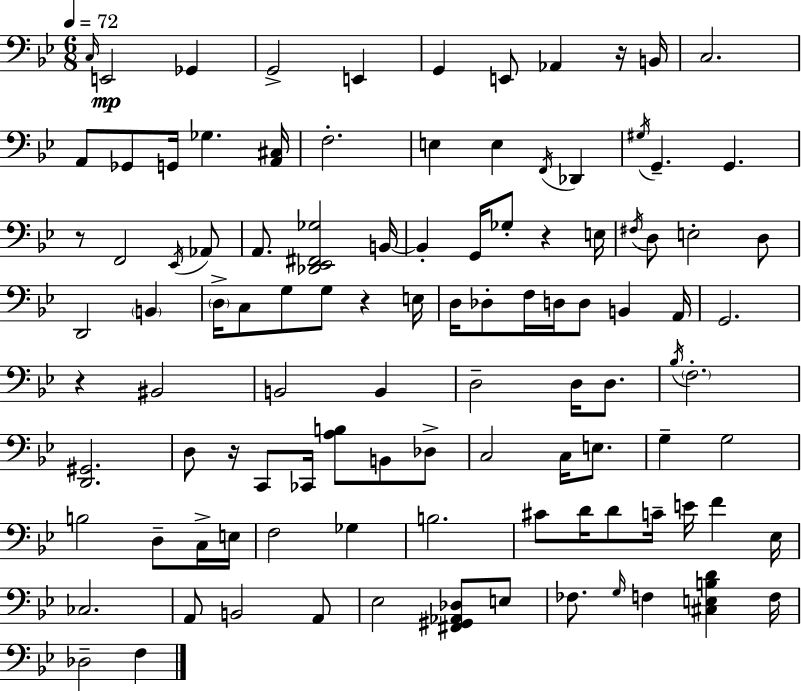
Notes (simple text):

{C3/s} E2/h Gb2/q G2/h E2/q G2/q E2/e Ab2/q R/s B2/s C3/h. A2/e Gb2/e G2/s Gb3/q. [A2,C#3]/s F3/h. E3/q E3/q {F2/s} Db2/q {G#3/s} G2/q. G2/q. R/e F2/h {Eb2/s} Ab2/e A2/e. [Db2,Eb2,F#2,Gb3]/h B2/s B2/q G2/s Gb3/e R/q E3/s {F#3/s} D3/e E3/h D3/e D2/h B2/q D3/s C3/e G3/e G3/e R/q E3/s D3/s Db3/e F3/s D3/s D3/e B2/q A2/s G2/h. R/q B#2/h B2/h B2/q D3/h D3/s D3/e. {Bb3/s} F3/h. [D2,G#2]/h. D3/e R/s C2/e Cb2/s [A3,B3]/e B2/e Db3/e C3/h C3/s E3/e. G3/q G3/h B3/h D3/e C3/s E3/s F3/h Gb3/q B3/h. C#4/e D4/s D4/e C4/s E4/s F4/q Eb3/s Cb3/h. A2/e B2/h A2/e Eb3/h [F#2,G#2,Ab2,Db3]/e E3/e Fb3/e. {G3/s} F3/q [C#3,E3,B3,D4]/q F3/s Db3/h F3/q